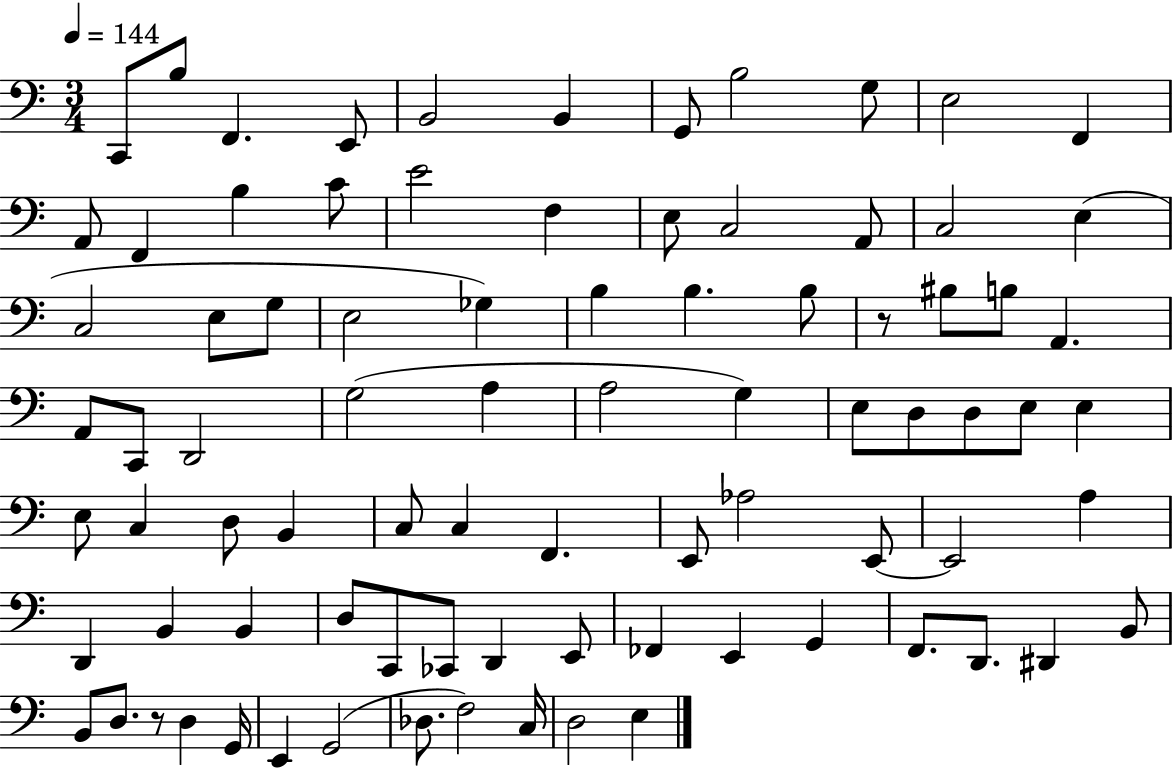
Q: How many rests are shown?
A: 2